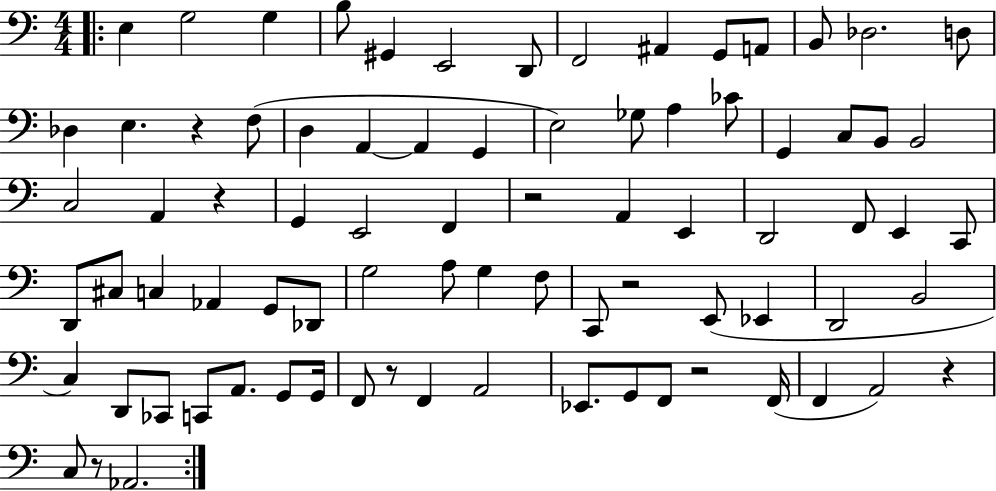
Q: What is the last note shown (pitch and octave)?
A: Ab2